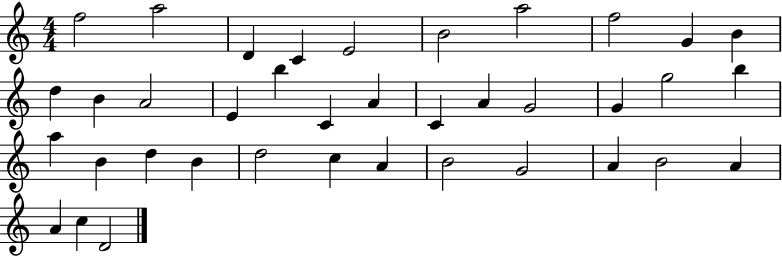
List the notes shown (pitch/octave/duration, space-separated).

F5/h A5/h D4/q C4/q E4/h B4/h A5/h F5/h G4/q B4/q D5/q B4/q A4/h E4/q B5/q C4/q A4/q C4/q A4/q G4/h G4/q G5/h B5/q A5/q B4/q D5/q B4/q D5/h C5/q A4/q B4/h G4/h A4/q B4/h A4/q A4/q C5/q D4/h